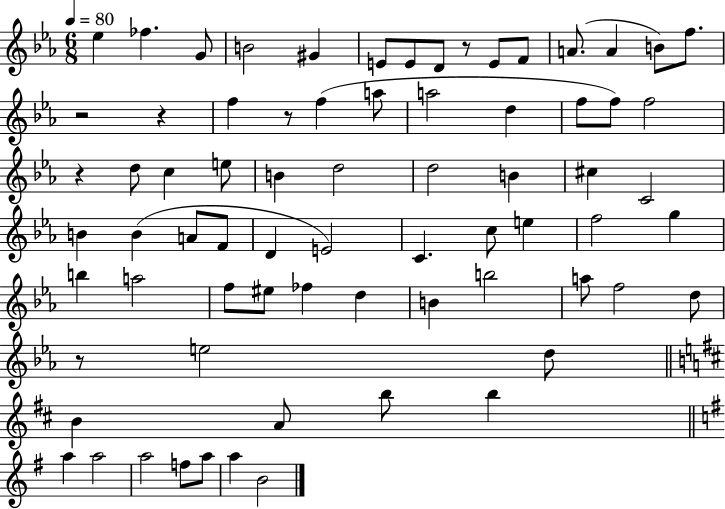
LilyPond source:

{
  \clef treble
  \numericTimeSignature
  \time 6/8
  \key ees \major
  \tempo 4 = 80
  ees''4 fes''4. g'8 | b'2 gis'4 | e'8 e'8 d'8 r8 e'8 f'8 | a'8.( a'4 b'8) f''8. | \break r2 r4 | f''4 r8 f''4( a''8 | a''2 d''4 | f''8 f''8) f''2 | \break r4 d''8 c''4 e''8 | b'4 d''2 | d''2 b'4 | cis''4 c'2 | \break b'4 b'4( a'8 f'8 | d'4 e'2) | c'4. c''8 e''4 | f''2 g''4 | \break b''4 a''2 | f''8 eis''8 fes''4 d''4 | b'4 b''2 | a''8 f''2 d''8 | \break r8 e''2 d''8 | \bar "||" \break \key d \major b'4 a'8 b''8 b''4 | \bar "||" \break \key g \major a''4 a''2 | a''2 f''8 a''8 | a''4 b'2 | \bar "|."
}